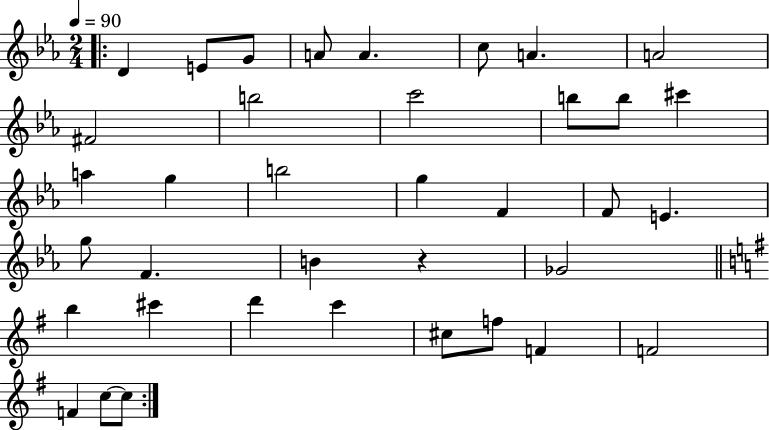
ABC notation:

X:1
T:
M:2/4
L:1/8
Q:1/4=90
K:Eb
|: D2 =E G | =A =A3 | c =A3 | =A4 |
^F4 | =b4 | c'4 | =b =b ^c'2 |
=a2 g2 | =b4 | g2 F2 | F =E3 |
g F3 | =B2 z2 | _G4 ||
K:Em
b2 ^c'2 | d'2 c'2 | ^c =f =F2 | =F4 |
=F2 c- c :|